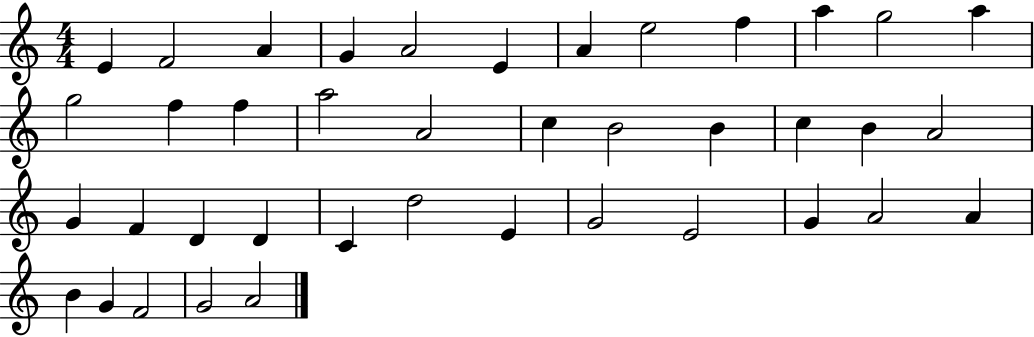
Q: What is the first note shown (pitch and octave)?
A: E4